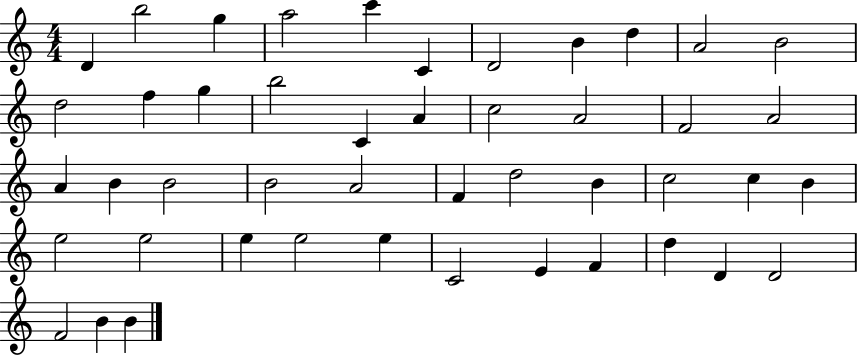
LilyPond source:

{
  \clef treble
  \numericTimeSignature
  \time 4/4
  \key c \major
  d'4 b''2 g''4 | a''2 c'''4 c'4 | d'2 b'4 d''4 | a'2 b'2 | \break d''2 f''4 g''4 | b''2 c'4 a'4 | c''2 a'2 | f'2 a'2 | \break a'4 b'4 b'2 | b'2 a'2 | f'4 d''2 b'4 | c''2 c''4 b'4 | \break e''2 e''2 | e''4 e''2 e''4 | c'2 e'4 f'4 | d''4 d'4 d'2 | \break f'2 b'4 b'4 | \bar "|."
}